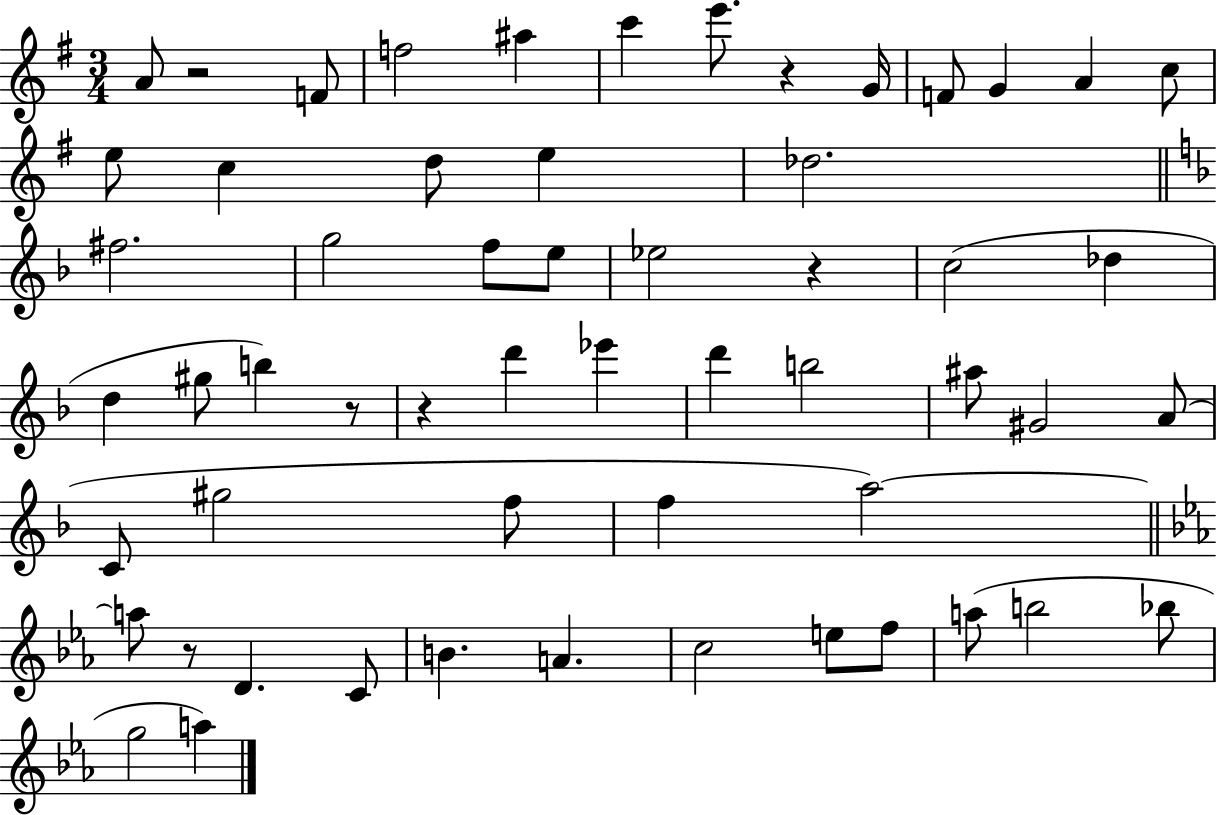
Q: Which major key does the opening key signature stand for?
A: G major